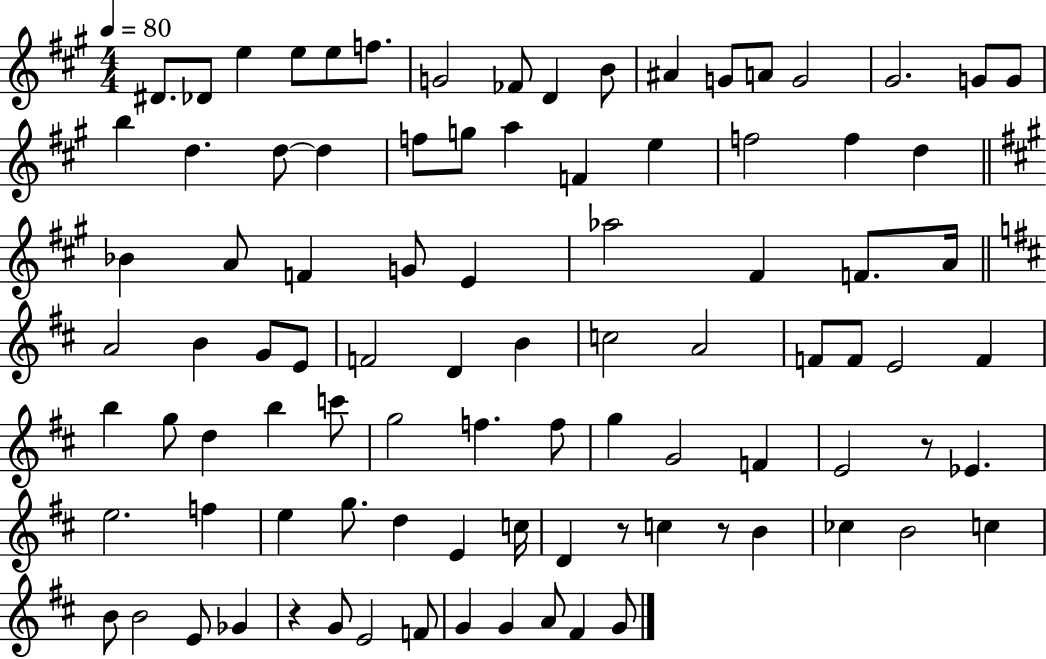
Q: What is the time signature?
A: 4/4